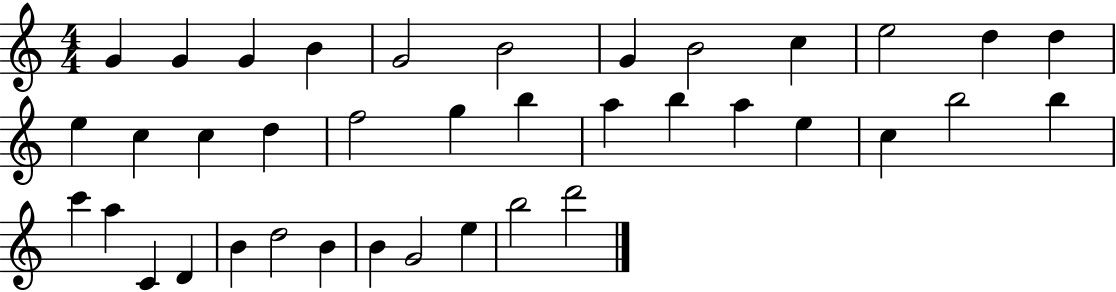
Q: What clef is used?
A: treble